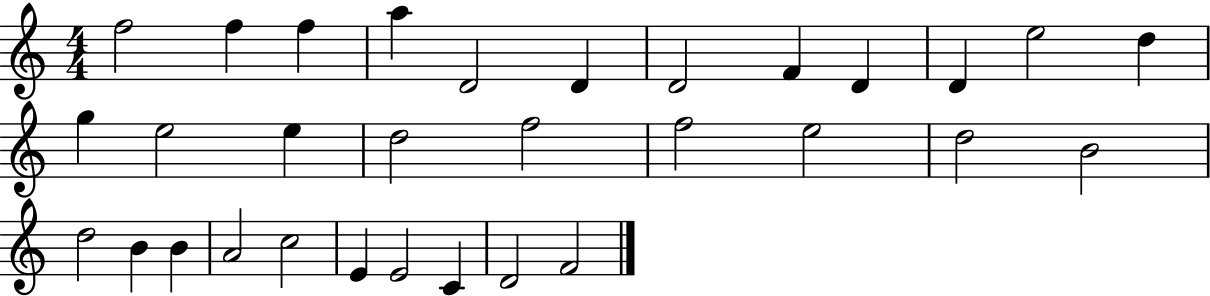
X:1
T:
M:4/4
L:1/8
K:C
f4 f2 f2 | a2 D4 D2 | D4 F2 D2 | D2 e4 d2 |
g2 e4 e2 | d4 f4 | f4 e4 | d4 B4 |
d4 B2 B2 | A4 c4 | E2 E4 C2 | D4 F4 |]